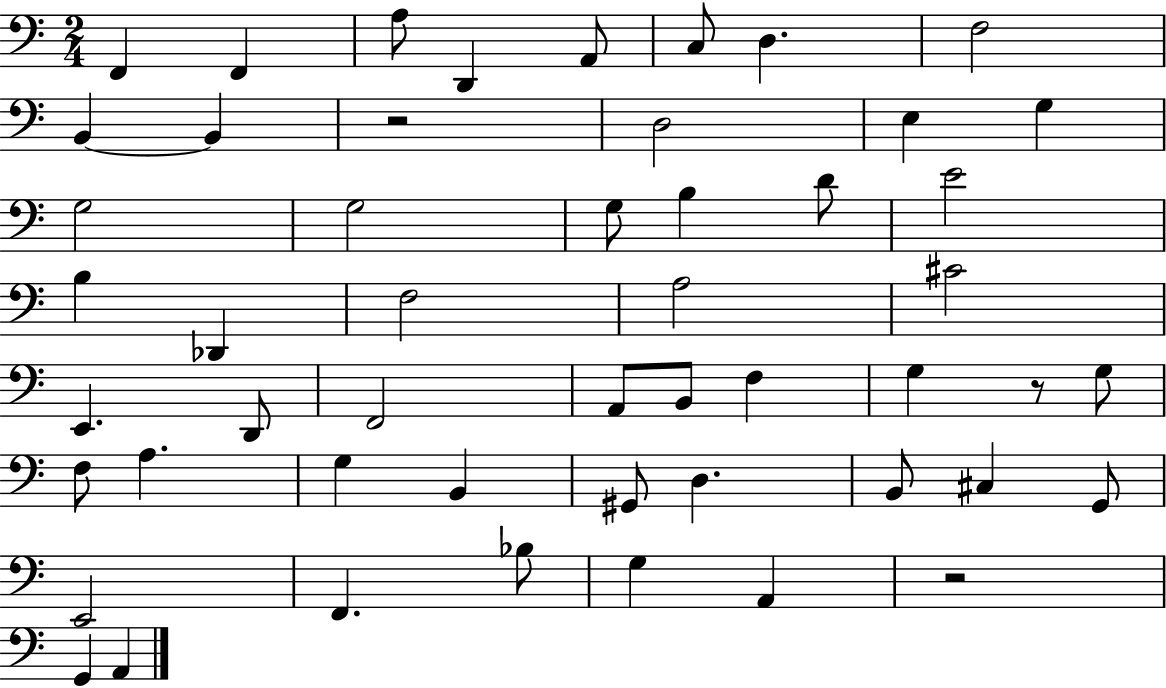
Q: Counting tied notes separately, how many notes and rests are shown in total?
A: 51